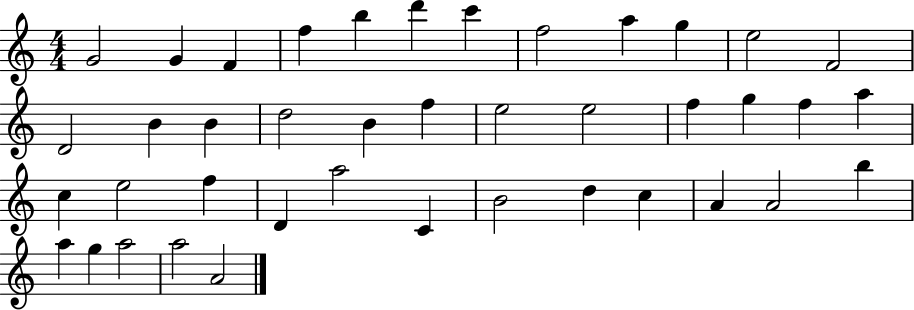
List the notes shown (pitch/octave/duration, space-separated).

G4/h G4/q F4/q F5/q B5/q D6/q C6/q F5/h A5/q G5/q E5/h F4/h D4/h B4/q B4/q D5/h B4/q F5/q E5/h E5/h F5/q G5/q F5/q A5/q C5/q E5/h F5/q D4/q A5/h C4/q B4/h D5/q C5/q A4/q A4/h B5/q A5/q G5/q A5/h A5/h A4/h